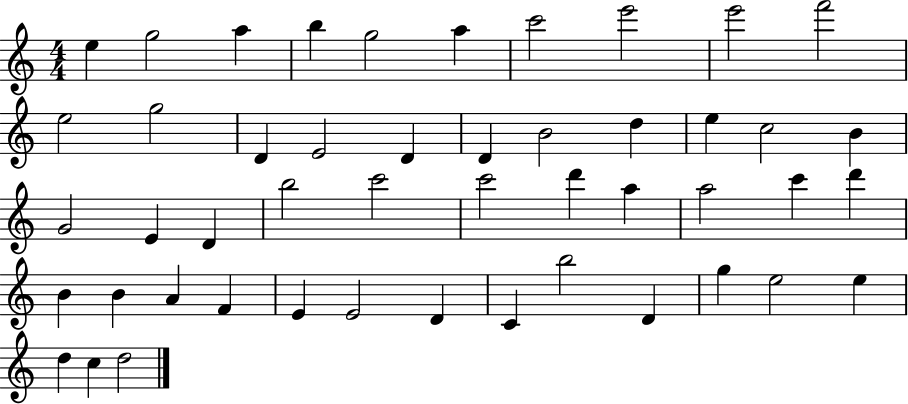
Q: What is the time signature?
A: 4/4